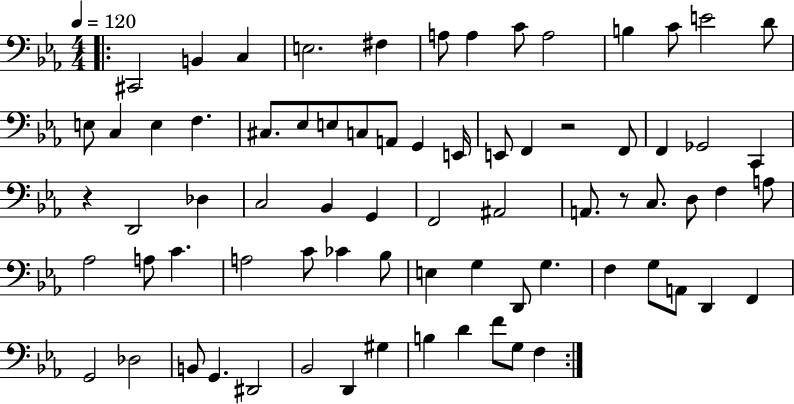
X:1
T:
M:4/4
L:1/8
Q:1/4=120
K:Eb clef=bass
|: ^C,,4 =B,,2 =C,2 | =E,6 ^F,2 | =A, =A,2 C =A,4 | =B,2 C =E4 D |
=E, C,2 =E,2 F,3 | ^C,3/2 E, =E, =C, =A,, G,,2 =E,,/2 | =E,, F,,2 z4 F,, | F,,2 _G,,4 C,,2 |
z2 D,,4 _D,2 | C,4 B,,2 G,,2 | F,,4 ^A,,4 | =A,,3/2 z C,3/2 D, F,2 =A, |
A,4 =A, C3 | =A,4 C _C2 B, | =E,2 G,2 D,, G,3 | F,2 G, =A,, D,,2 F,,2 |
G,,4 _D,4 | =B,, G,,3 ^D,,4 | B,,4 D,,2 ^G,2 | =B,2 D2 F G, F,2 :|